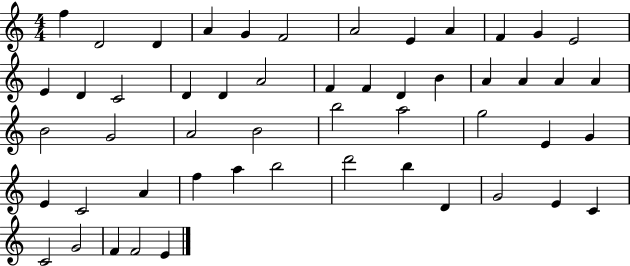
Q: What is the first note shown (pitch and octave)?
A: F5